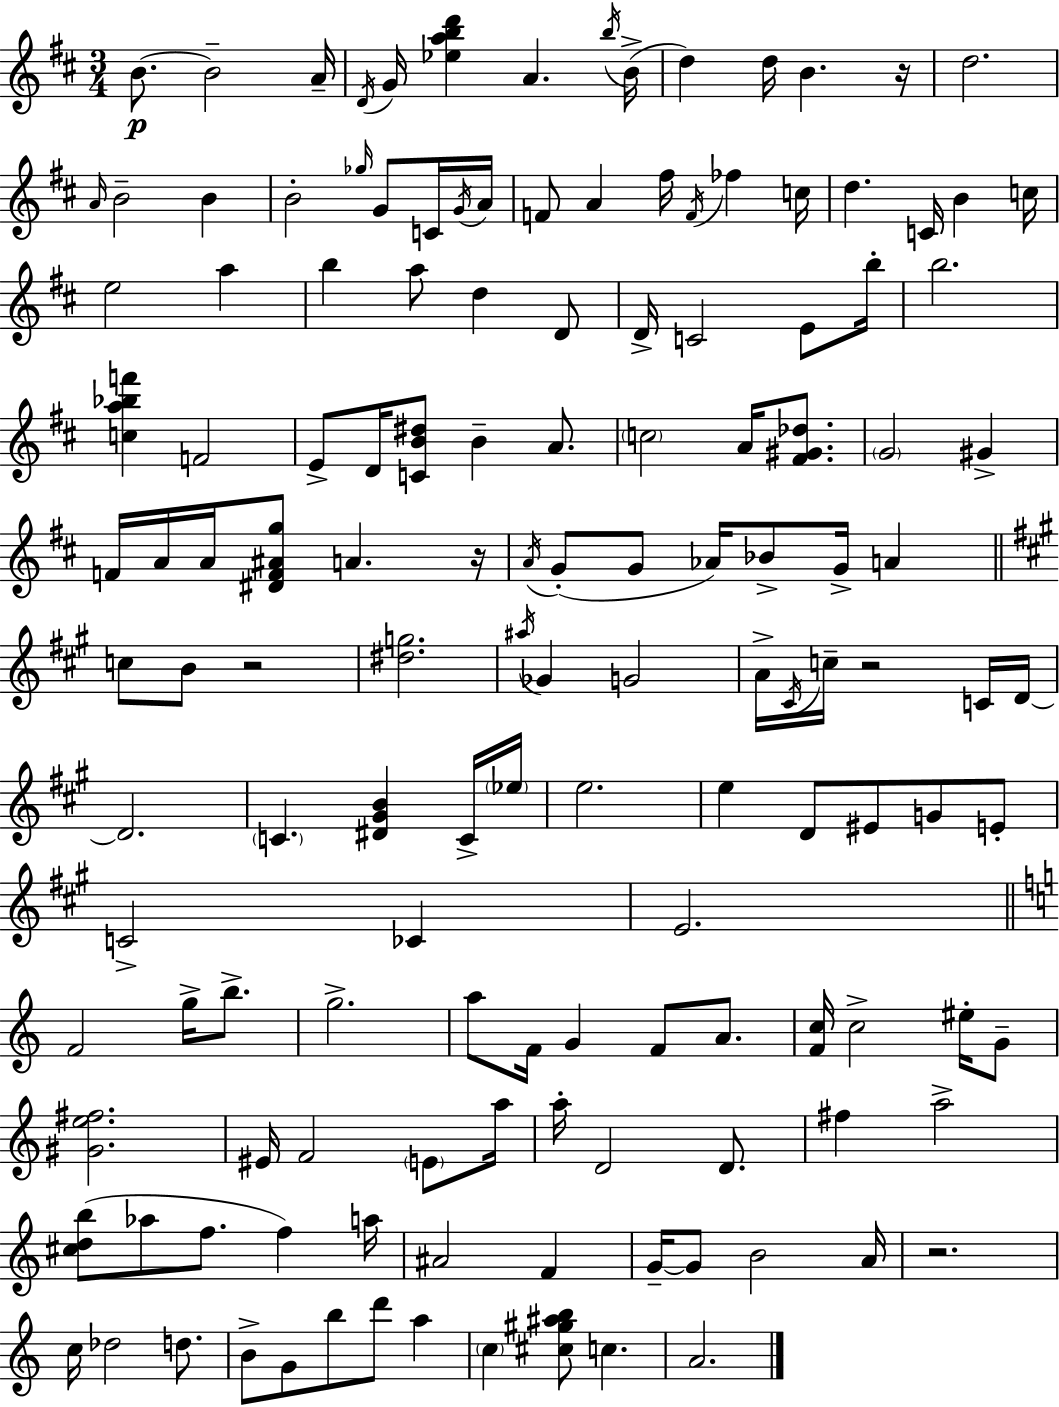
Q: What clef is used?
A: treble